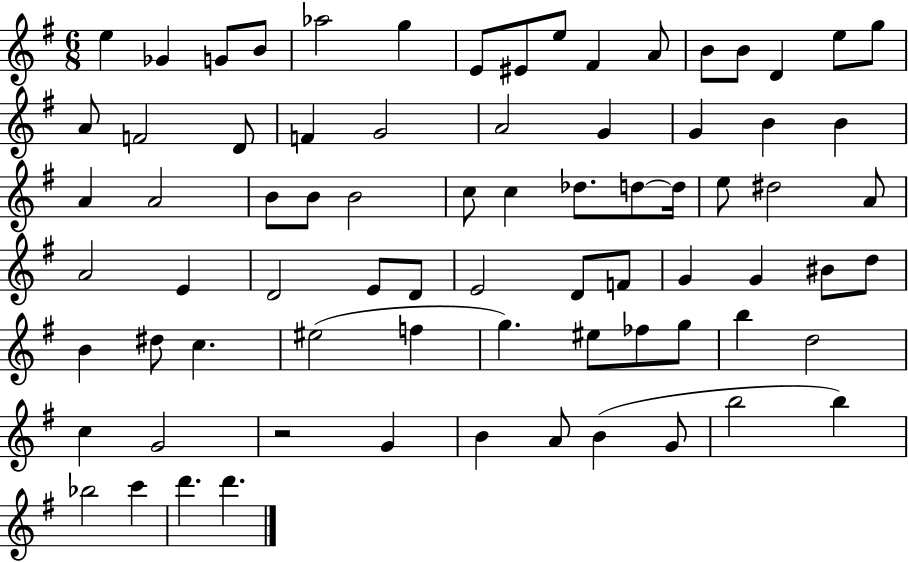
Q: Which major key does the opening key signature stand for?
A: G major